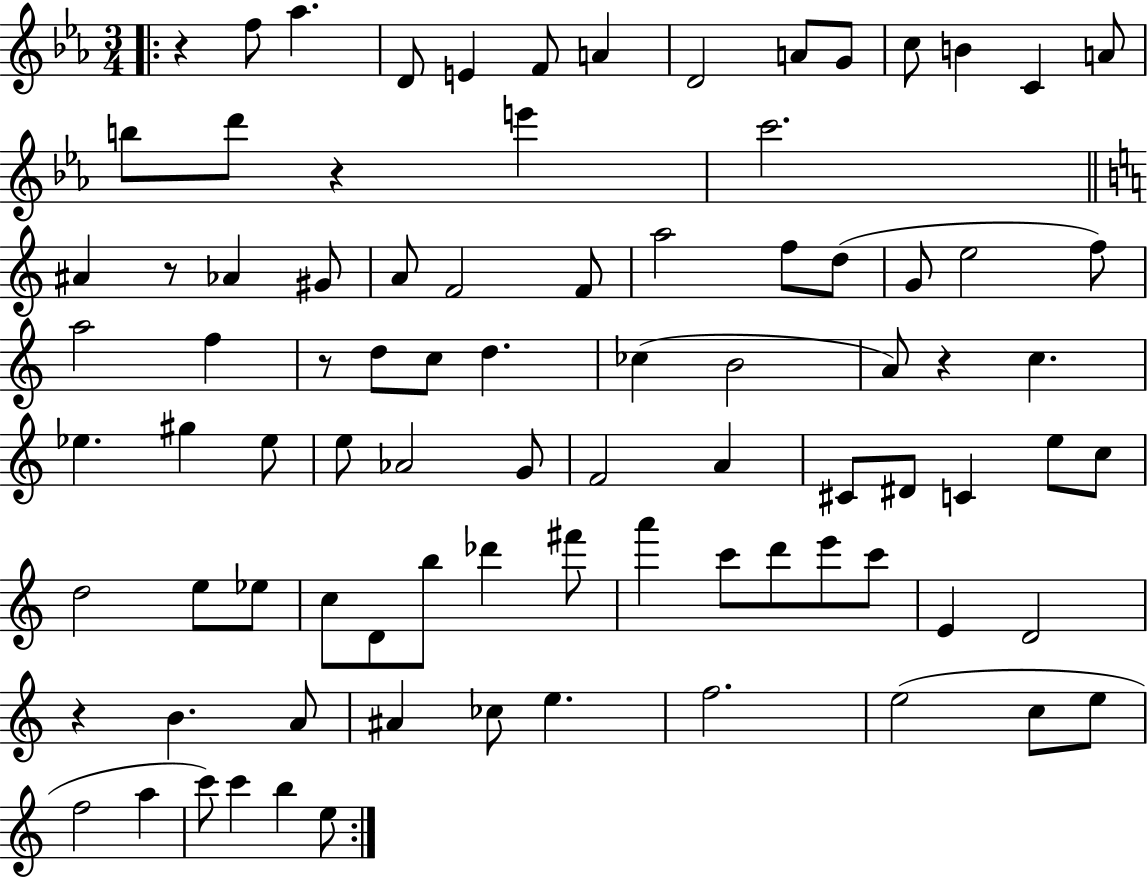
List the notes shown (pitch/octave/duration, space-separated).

R/q F5/e Ab5/q. D4/e E4/q F4/e A4/q D4/h A4/e G4/e C5/e B4/q C4/q A4/e B5/e D6/e R/q E6/q C6/h. A#4/q R/e Ab4/q G#4/e A4/e F4/h F4/e A5/h F5/e D5/e G4/e E5/h F5/e A5/h F5/q R/e D5/e C5/e D5/q. Cb5/q B4/h A4/e R/q C5/q. Eb5/q. G#5/q Eb5/e E5/e Ab4/h G4/e F4/h A4/q C#4/e D#4/e C4/q E5/e C5/e D5/h E5/e Eb5/e C5/e D4/e B5/e Db6/q F#6/e A6/q C6/e D6/e E6/e C6/e E4/q D4/h R/q B4/q. A4/e A#4/q Cb5/e E5/q. F5/h. E5/h C5/e E5/e F5/h A5/q C6/e C6/q B5/q E5/e